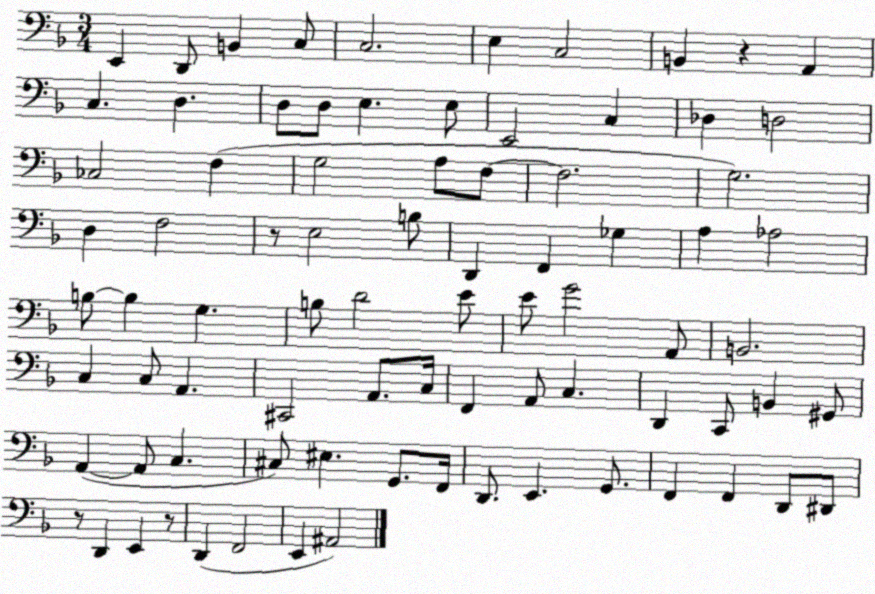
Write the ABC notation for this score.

X:1
T:
M:3/4
L:1/8
K:F clef=bass
E,,2 D,, =B,,2 C, | C,6 | E,2 C,4 | =B,,2 z2 A,,2 |
C,3 D,3 | D, D, E,3 E, | E,,4 C,2 | _D,2 =D,4 |
_C,4 (F,2 | G,4 A, F,- | F,6 | G,6) |
D,2 F,4 | z E,4 =B, | D,,2 F,,2 _G,2 | A,2 _A,4 |
=B,- =B,2 G,3 | =B, D4 E | E G4 A,, | =B,,6 |
C,2 C, A,,3 | ^C,,4 A,,3/2 =C,/2 | F,,2 A,, C,3 | D,,2 C,, =B,,2 ^G,, |
(A,,2- A,, C,3 | ^C,) ^E,3 G,,3/2 F,,/2 | D,,3/2 E,,3 G,,3/2 | F,,2 F,,2 D,, ^D,, |
z D,,2 E,,2 z | (D,,2 F,,4 | E,,2 ^A,,4) |]